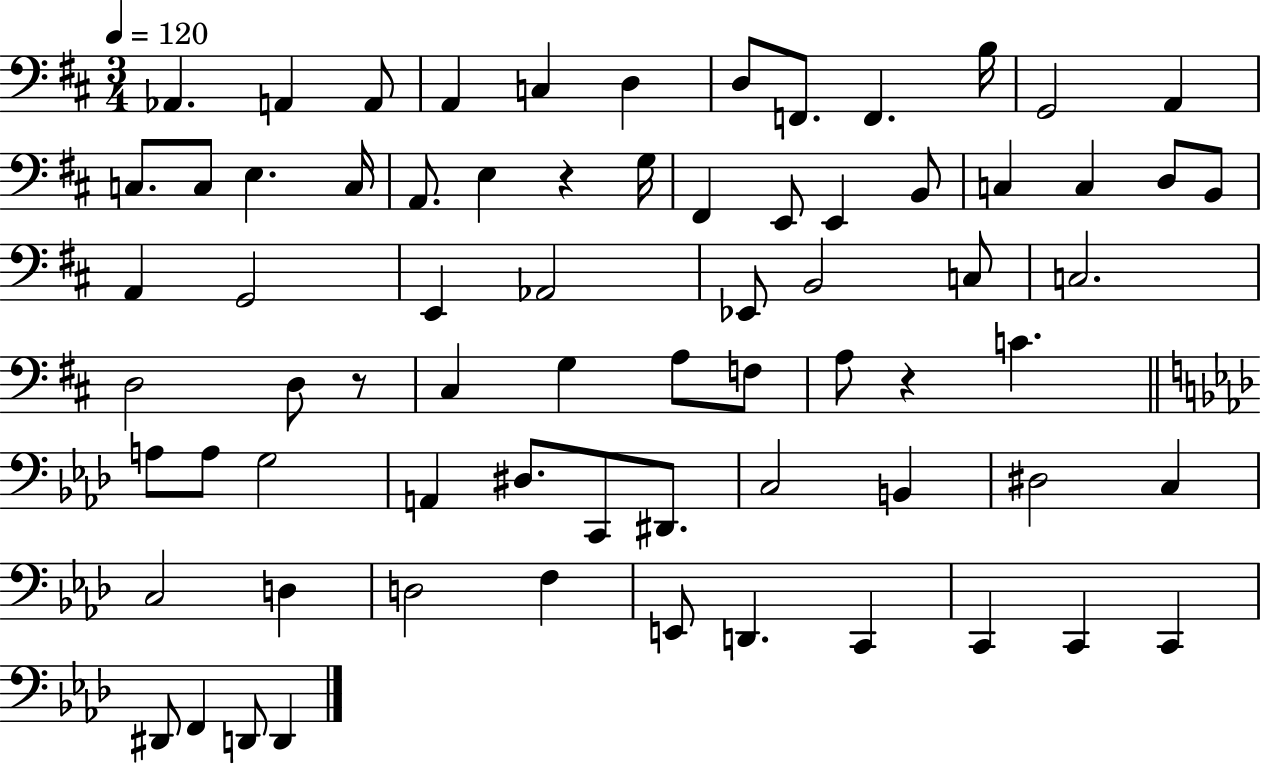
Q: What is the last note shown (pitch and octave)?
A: D2